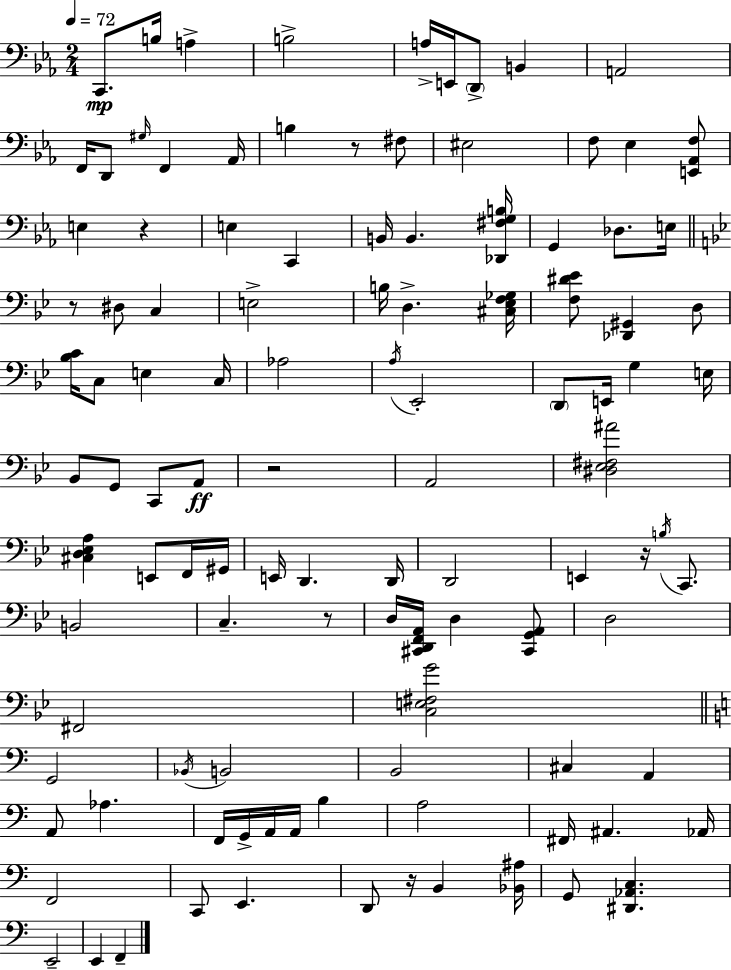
{
  \clef bass
  \numericTimeSignature
  \time 2/4
  \key c \minor
  \tempo 4 = 72
  c,8.\mp b16 a4-> | b2-> | a16-> e,16 \parenthesize d,8-> b,4 | a,2 | \break f,16 d,8 \grace { gis16 } f,4 aes,16 | b4 r8 fis8 | eis2 | f8 ees4 <e, aes, f>8 | \break e4 r4 | e4 c,4 | b,16 b,4. <des, fis g b>16 | g,4 des8. e16 | \break \bar "||" \break \key bes \major r8 dis8 c4 | e2-> | b16 d4.-> <cis ees f ges>16 | <f dis' ees'>8 <des, gis,>4 d8 | \break <bes c'>16 c8 e4 c16 | aes2 | \acciaccatura { a16 } ees,2-. | \parenthesize d,8 e,16 g4 e16 | \break bes,8 g,8 c,8 a,8\ff | r2 | a,2 | <dis ees fis ais'>2 | \break <cis d ees a>4 e,8 f,16 gis,16 | e,16 d,4. d,16 | d,2 | e,4 r16 \acciaccatura { b16 } c,8. | \break b,2 | c4.-- r8 | d16 <cis, d, f, a,>16 d4 <cis, g, a,>8 | d2 | \break fis,2 | <c e fis g'>2 | \bar "||" \break \key a \minor g,2 | \acciaccatura { bes,16 } b,2 | b,2 | cis4 a,4 | \break a,8 aes4. | f,16 g,16-> a,16 a,16 b4 | a2 | fis,16 ais,4. aes,16 | \break f,2 | c,8 e,4. | d,8 r16 b,4 <bes, ais>16 | g,8 <dis, aes, c>4. | \break e,2-- | e,4 f,4-- | \bar "|."
}